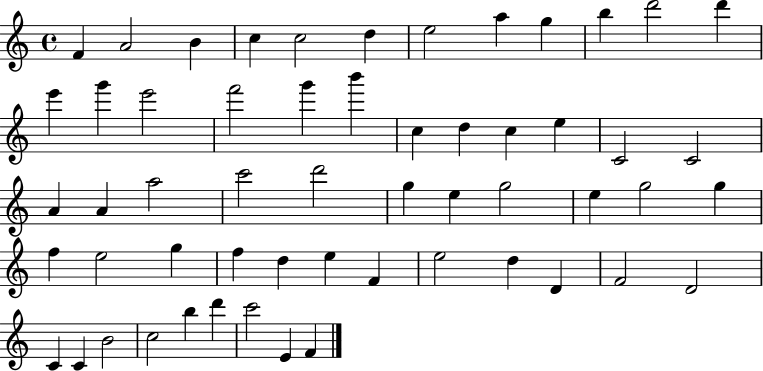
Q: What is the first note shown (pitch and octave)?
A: F4